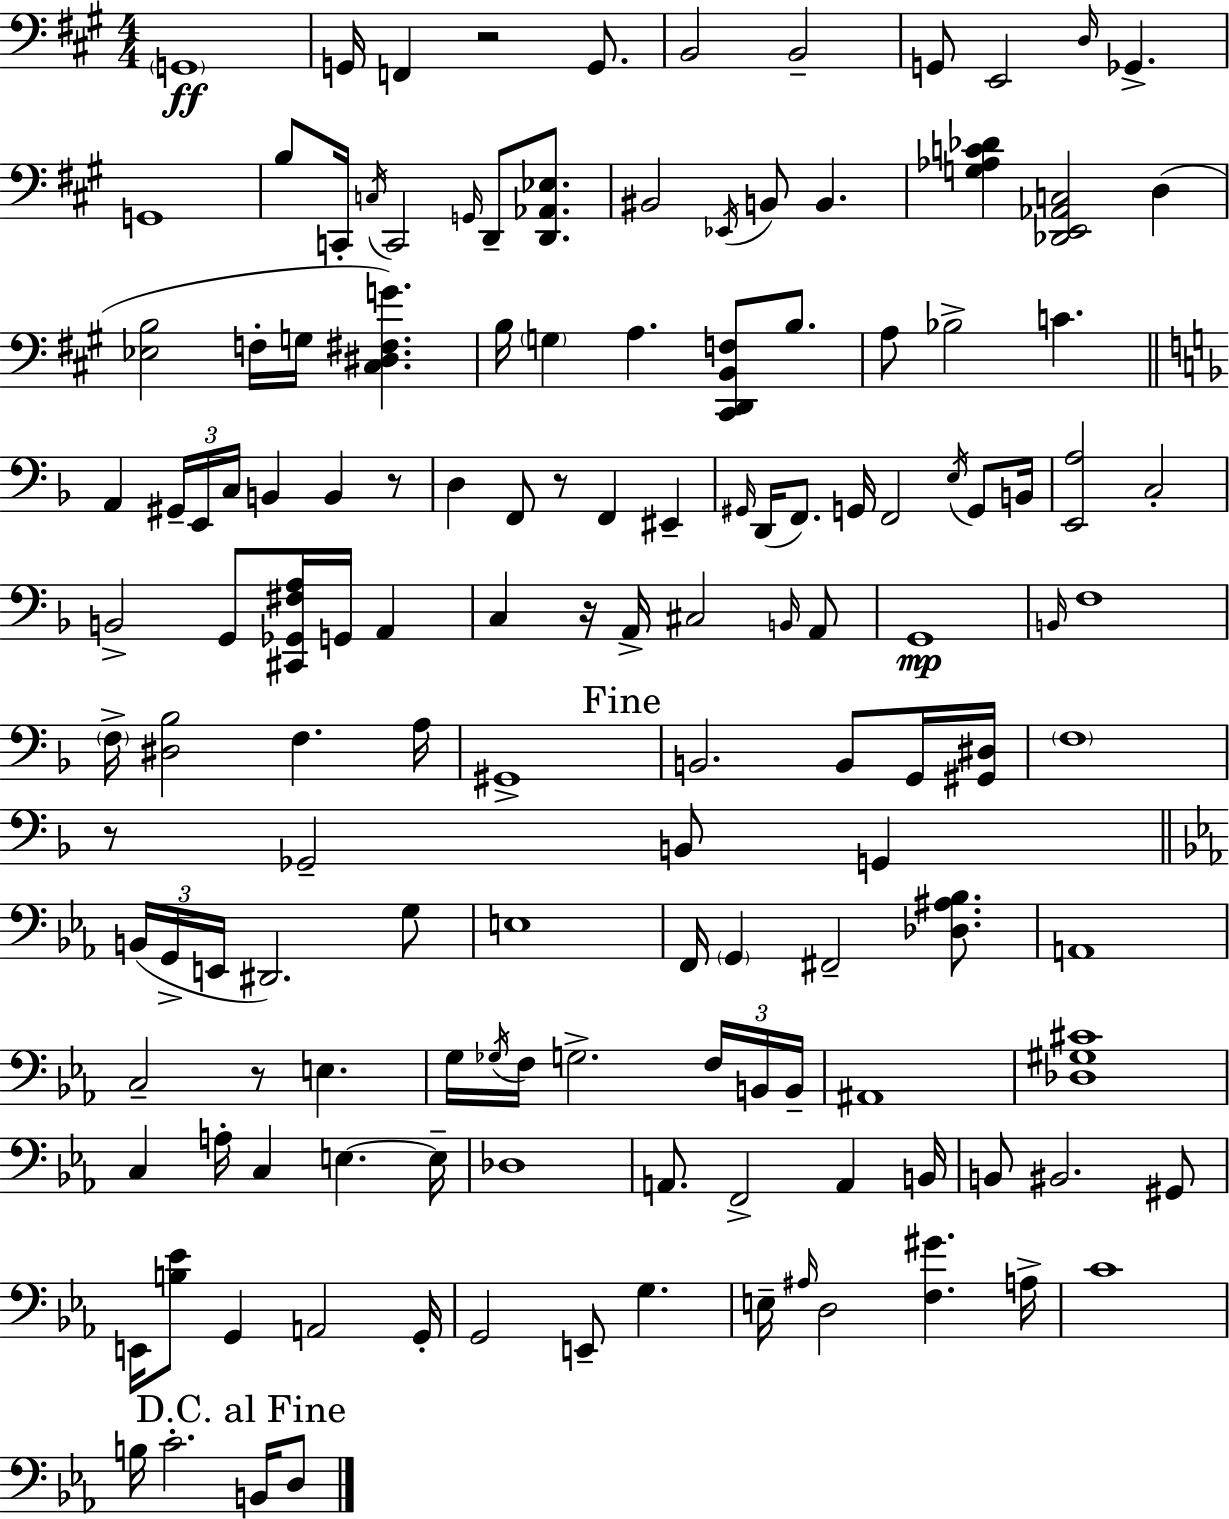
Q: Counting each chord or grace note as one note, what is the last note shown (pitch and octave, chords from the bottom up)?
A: D3